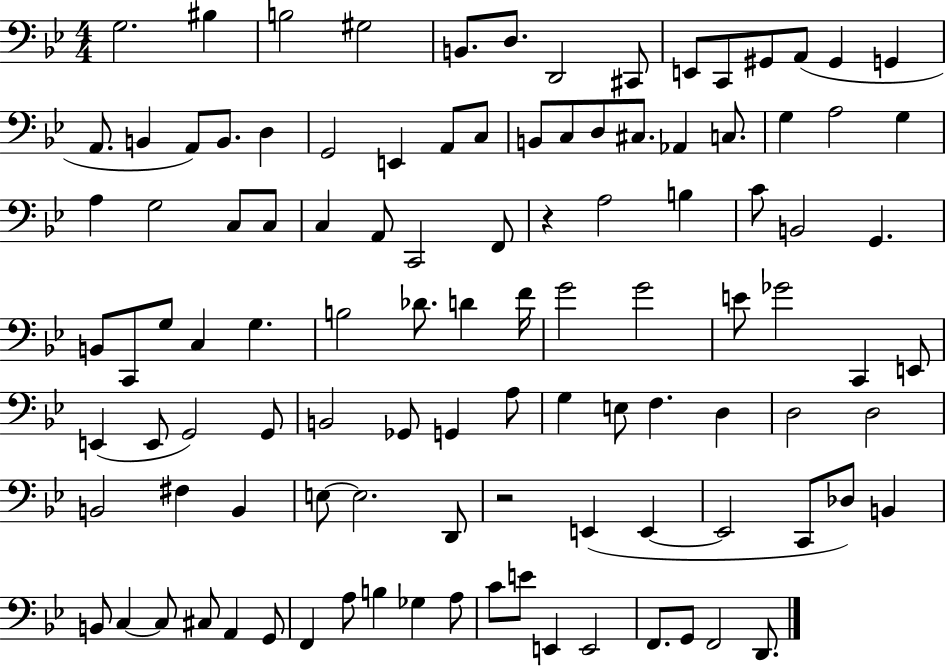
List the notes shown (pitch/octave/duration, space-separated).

G3/h. B#3/q B3/h G#3/h B2/e. D3/e. D2/h C#2/e E2/e C2/e G#2/e A2/e G#2/q G2/q A2/e. B2/q A2/e B2/e. D3/q G2/h E2/q A2/e C3/e B2/e C3/e D3/e C#3/e. Ab2/q C3/e. G3/q A3/h G3/q A3/q G3/h C3/e C3/e C3/q A2/e C2/h F2/e R/q A3/h B3/q C4/e B2/h G2/q. B2/e C2/e G3/e C3/q G3/q. B3/h Db4/e. D4/q F4/s G4/h G4/h E4/e Gb4/h C2/q E2/e E2/q E2/e G2/h G2/e B2/h Gb2/e G2/q A3/e G3/q E3/e F3/q. D3/q D3/h D3/h B2/h F#3/q B2/q E3/e E3/h. D2/e R/h E2/q E2/q E2/h C2/e Db3/e B2/q B2/e C3/q C3/e C#3/e A2/q G2/e F2/q A3/e B3/q Gb3/q A3/e C4/e E4/e E2/q E2/h F2/e. G2/e F2/h D2/e.